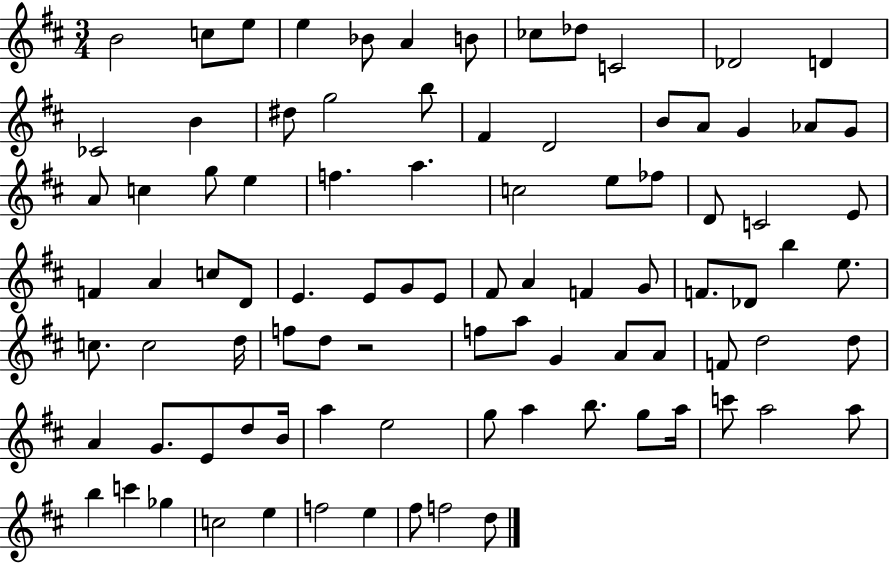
{
  \clef treble
  \numericTimeSignature
  \time 3/4
  \key d \major
  b'2 c''8 e''8 | e''4 bes'8 a'4 b'8 | ces''8 des''8 c'2 | des'2 d'4 | \break ces'2 b'4 | dis''8 g''2 b''8 | fis'4 d'2 | b'8 a'8 g'4 aes'8 g'8 | \break a'8 c''4 g''8 e''4 | f''4. a''4. | c''2 e''8 fes''8 | d'8 c'2 e'8 | \break f'4 a'4 c''8 d'8 | e'4. e'8 g'8 e'8 | fis'8 a'4 f'4 g'8 | f'8. des'8 b''4 e''8. | \break c''8. c''2 d''16 | f''8 d''8 r2 | f''8 a''8 g'4 a'8 a'8 | f'8 d''2 d''8 | \break a'4 g'8. e'8 d''8 b'16 | a''4 e''2 | g''8 a''4 b''8. g''8 a''16 | c'''8 a''2 a''8 | \break b''4 c'''4 ges''4 | c''2 e''4 | f''2 e''4 | fis''8 f''2 d''8 | \break \bar "|."
}